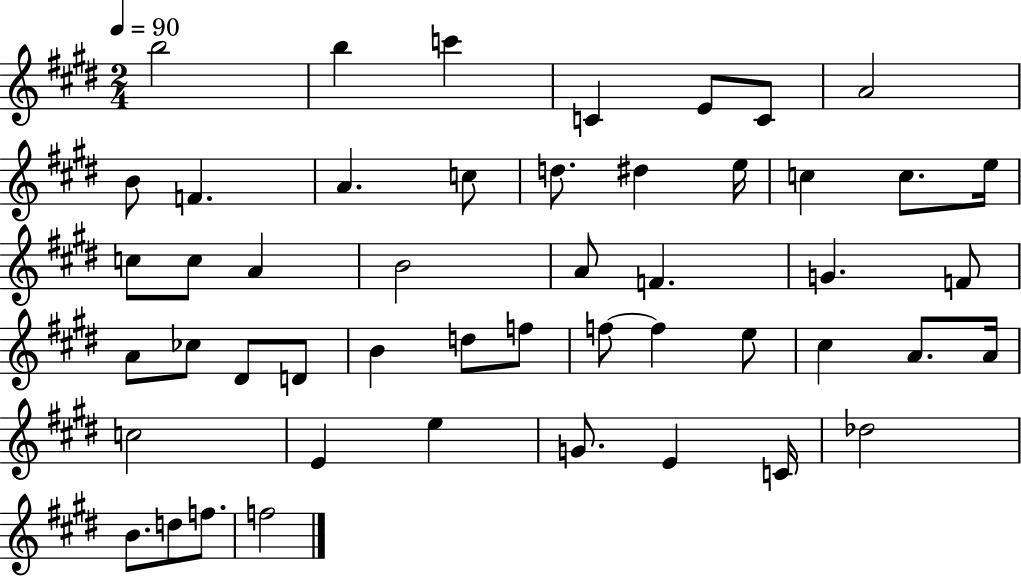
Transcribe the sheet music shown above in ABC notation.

X:1
T:
M:2/4
L:1/8
Q:1/4=90
K:E
b4 | b2 =c'2 | =C2 E =C | A4 |
B =F3 | A3 =c | =d3/2 ^d2 e/2 | =c2 =c3/2 e/2 |
=c =c A2 | B4 | A =F3 | =G3 =F |
A _c D =D | B2 =d =f | =f- =f2 e | c2 A3/2 A/2 |
=c4 | E2 e2 | =G3/2 E2 =C/2 | _d4 |
B3/2 =d =f3/2 | =f4 |]